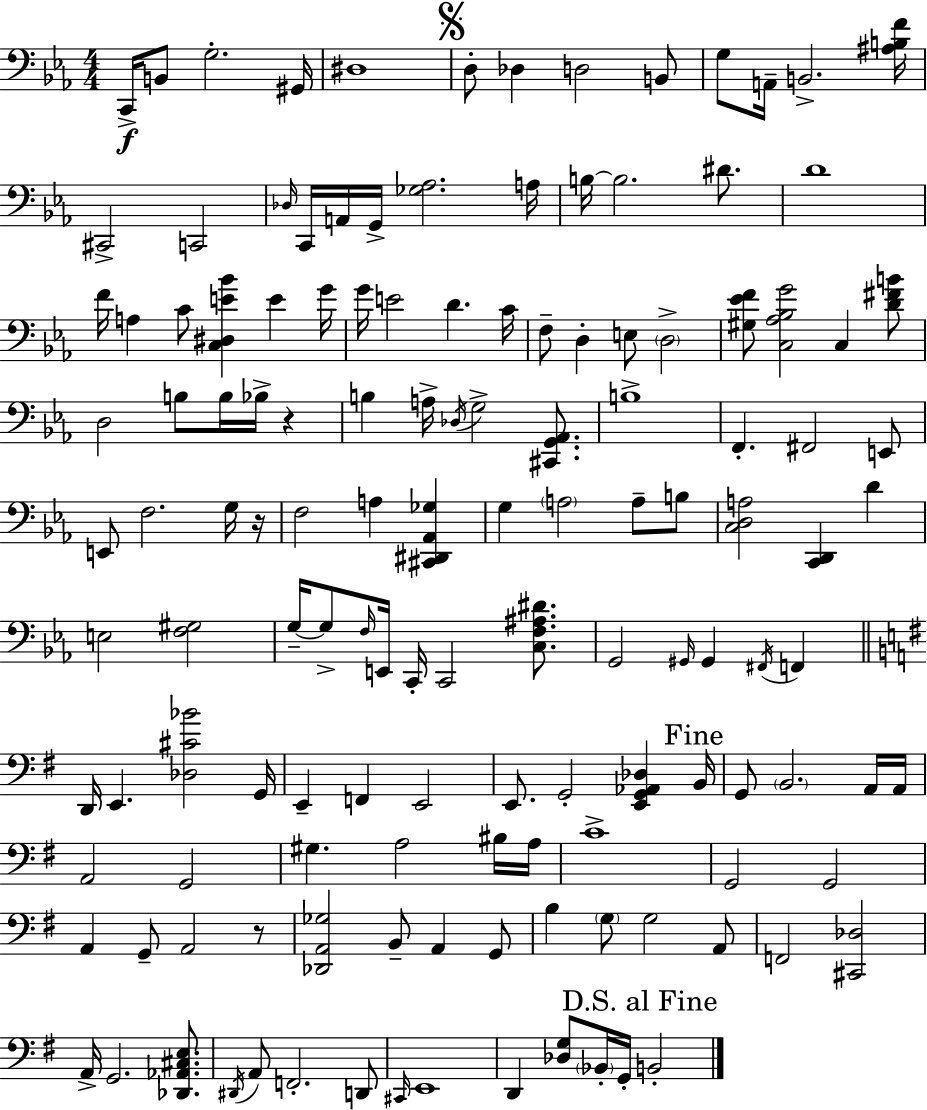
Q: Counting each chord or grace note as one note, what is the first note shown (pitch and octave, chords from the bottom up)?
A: C2